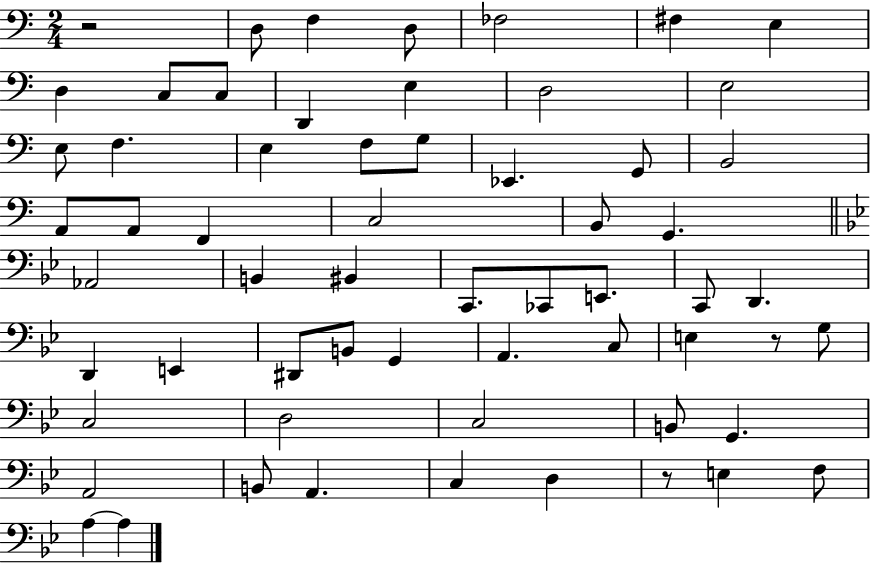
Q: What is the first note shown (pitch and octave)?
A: D3